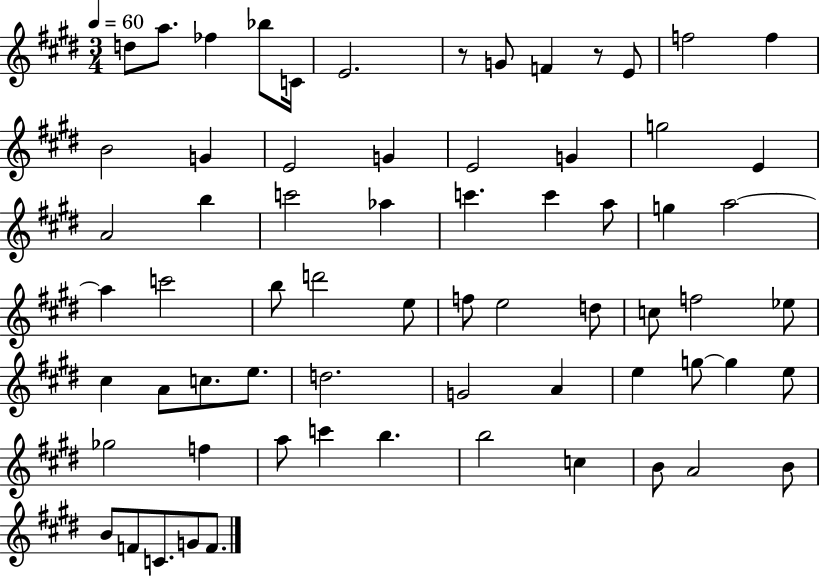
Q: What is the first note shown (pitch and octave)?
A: D5